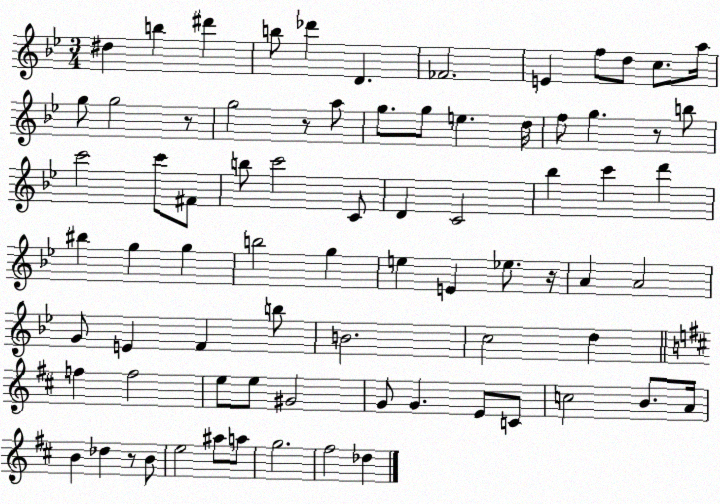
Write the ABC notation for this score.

X:1
T:
M:3/4
L:1/8
K:Bb
^d2 =b2 ^d'2 | =b _d'2 =D3 | _F6 | =E2 f d c3/2 a/2 |
g g4 z | g4 z a | g3/2 g =e3 d/2 | f g3 z =b |
c'4 c' ^F | =b c'4 C | D2 C4 | b2 c'2 d'2 |
^b2 g2 g2 | =b4 g2 | =e2 =E2 _e3/2 z/2 | A2 A4 |
G =E2 F2 =b | =B6 | c4 d2 ||
K:D
=f2 =f4 | e e ^G4 | G G3 E =C | =c4 B3/2 A/2 |
B2 _d2 z B | e4 ^a =a | g6 | f4 _d2 |]